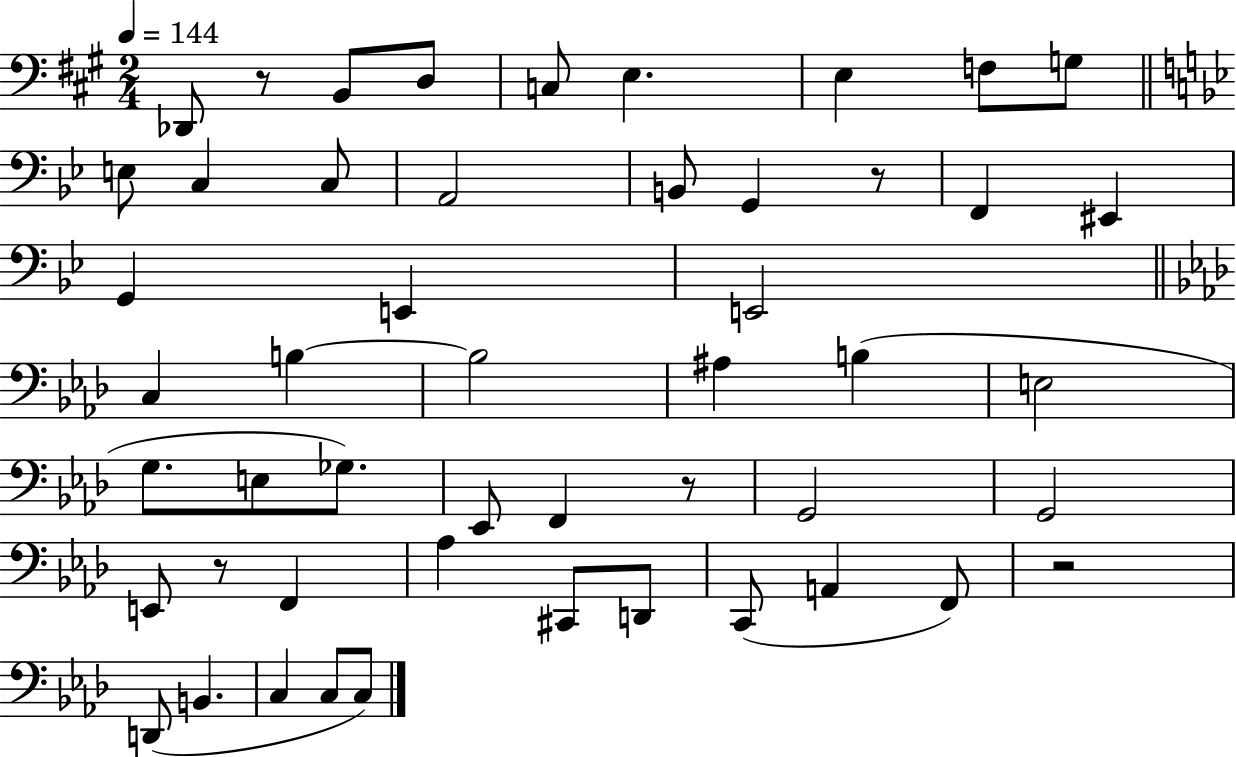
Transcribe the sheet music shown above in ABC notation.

X:1
T:
M:2/4
L:1/8
Q:1/4=144
K:A clef=bass
_D,, z B,, =D, | =C, E,3 | E,2 =F, =G, ||
K:Gm clef=bass
=E, C,2 C, | A,,4 | =B,, G,,2 z | F,,2 ^E,,2 |
G,,2 =E,,2 | =E,,4 ||
K:Ab clef=bass
C,2 =B,2- | =B,4 | ^A,2 (=B,2 | =E,4 |
G,3/2 =E, _G,3/2) | E,, F,,2 z | G,,4 | G,,4 |
=E,, z F,,2 | A,2 ^C,, =D,, | (C,, =A,,2 F,,) | z4 |
(=D,, =B,,3 | C,2 C, C,) |]